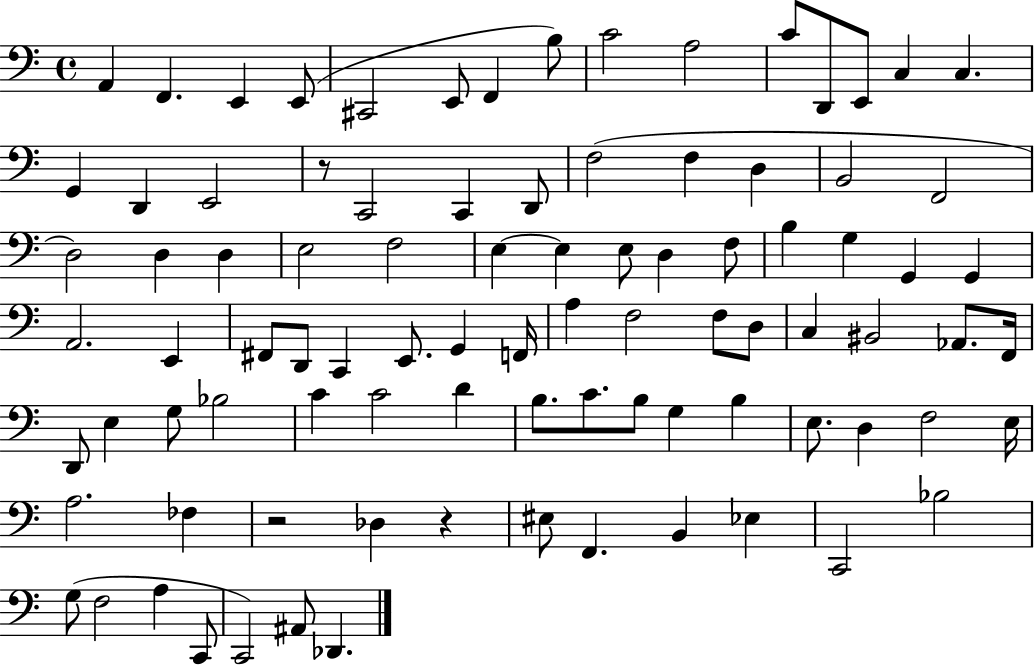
{
  \clef bass
  \time 4/4
  \defaultTimeSignature
  \key c \major
  a,4 f,4. e,4 e,8( | cis,2 e,8 f,4 b8) | c'2 a2 | c'8 d,8 e,8 c4 c4. | \break g,4 d,4 e,2 | r8 c,2 c,4 d,8 | f2( f4 d4 | b,2 f,2 | \break d2) d4 d4 | e2 f2 | e4~ e4 e8 d4 f8 | b4 g4 g,4 g,4 | \break a,2. e,4 | fis,8 d,8 c,4 e,8. g,4 f,16 | a4 f2 f8 d8 | c4 bis,2 aes,8. f,16 | \break d,8 e4 g8 bes2 | c'4 c'2 d'4 | b8. c'8. b8 g4 b4 | e8. d4 f2 e16 | \break a2. fes4 | r2 des4 r4 | eis8 f,4. b,4 ees4 | c,2 bes2 | \break g8( f2 a4 c,8 | c,2) ais,8 des,4. | \bar "|."
}